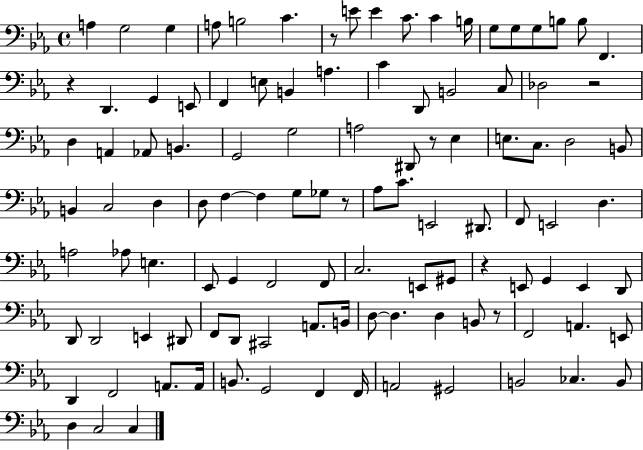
A3/q G3/h G3/q A3/e B3/h C4/q. R/e E4/e E4/q C4/e. C4/q B3/s G3/e G3/e G3/e B3/e B3/e F2/q. R/q D2/q. G2/q E2/e F2/q E3/e B2/q A3/q. C4/q D2/e B2/h C3/e Db3/h R/h D3/q A2/q Ab2/e B2/q. G2/h G3/h A3/h D#2/e R/e Eb3/q E3/e. C3/e. D3/h B2/e B2/q C3/h D3/q D3/e F3/q F3/q G3/e Gb3/e R/e Ab3/e C4/e. E2/h D#2/e. F2/e E2/h D3/q. A3/h Ab3/e E3/q. Eb2/e G2/q F2/h F2/e C3/h. E2/e G#2/e R/q E2/e G2/q E2/q D2/e D2/e D2/h E2/q D#2/e F2/e D2/e C#2/h A2/e. B2/s D3/e D3/q. D3/q B2/e R/e F2/h A2/q. E2/e D2/q F2/h A2/e. A2/s B2/e. G2/h F2/q F2/s A2/h G#2/h B2/h Cb3/q. B2/e D3/q C3/h C3/q